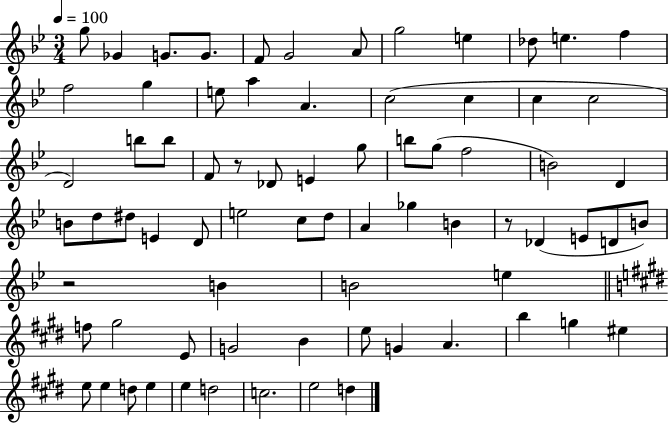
{
  \clef treble
  \numericTimeSignature
  \time 3/4
  \key bes \major
  \tempo 4 = 100
  g''8 ges'4 g'8. g'8. | f'8 g'2 a'8 | g''2 e''4 | des''8 e''4. f''4 | \break f''2 g''4 | e''8 a''4 a'4. | c''2( c''4 | c''4 c''2 | \break d'2) b''8 b''8 | f'8 r8 des'8 e'4 g''8 | b''8 g''8( f''2 | b'2) d'4 | \break b'8 d''8 dis''8 e'4 d'8 | e''2 c''8 d''8 | a'4 ges''4 b'4 | r8 des'4( e'8 d'8 b'8) | \break r2 b'4 | b'2 e''4 | \bar "||" \break \key e \major f''8 gis''2 e'8 | g'2 b'4 | e''8 g'4 a'4. | b''4 g''4 eis''4 | \break e''8 e''4 d''8 e''4 | e''4 d''2 | c''2. | e''2 d''4 | \break \bar "|."
}